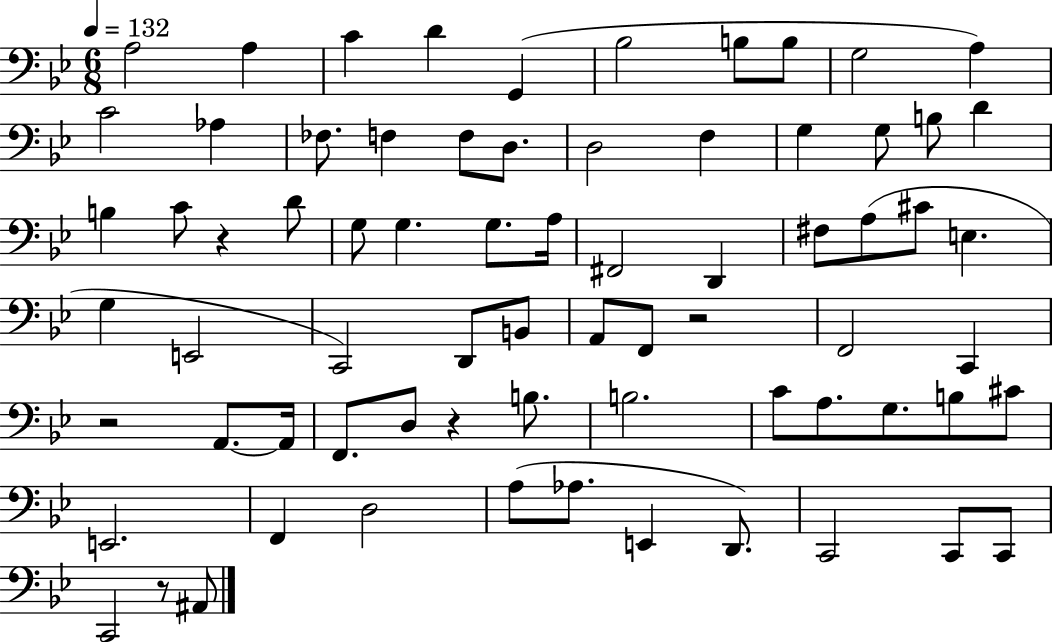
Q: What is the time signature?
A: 6/8